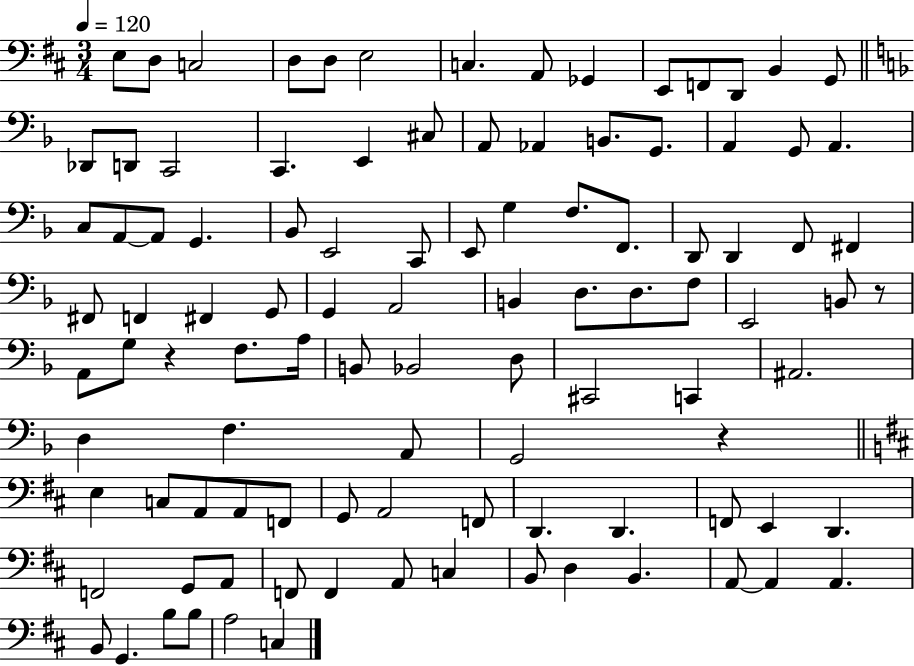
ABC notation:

X:1
T:
M:3/4
L:1/8
Q:1/4=120
K:D clef=bass
E, D, =C,4 | D, D, E,4 | =C,3 A,, _G,,2 | E,, =F,, D,, B,,2 G,, ||
K:Dm clef=bass
_D,, =D,, C,,4 | C,,3 E,,2 ^C, | A,, _A,,2 =B,,3/2 G,,3/2 | A,,2 G,, A,,3 |
C, A,,- A,, G,,3 | B,, E,,4 C,, | E,, G,2 F,3/2 F,,3/2 | D,, D,,2 F,, ^F,,2 |
^F,, =F,,2 ^F,,2 G,, | G,,2 A,,4 | =B,,2 D,3/2 D,3/2 F, | E,,4 =B,, z |
A,, G, z2 F,3/2 A,/2 | =B,, _B,,4 D, | ^C,,4 =C,,2 | ^A,,6 |
D,2 F,3 A,, | G,,4 z2 ||
K:D clef=bass
E,2 =C, A,, A,, =F,, | G,, A,,4 =F,, | D,,3 D,,3 | =F,, E,,2 D,,3 |
=F,,4 G,, A,, | =F,, =F,,2 A,, =C,2 | B,, D,2 B,,3 | A,,- A,,2 A,,3 |
B,, G,,3 B, B, | A,4 =C,2 |]